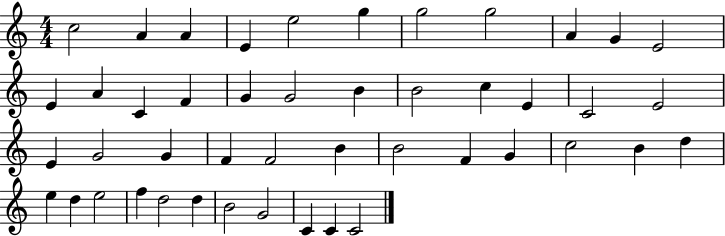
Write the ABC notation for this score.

X:1
T:
M:4/4
L:1/8
K:C
c4 A2 A2 | E2 e4 g2 | g4 g4 | A2 G2 E4 |
E2 A2 C2 F2 | G2 G4 B2 | B4 c2 E2 | C4 E4 |
E2 G4 G2 | F2 F4 B2 | B4 F2 G2 | c4 B2 d2 |
e2 d2 e4 | f2 d4 d2 | B4 G4 | C2 C2 C4 |]